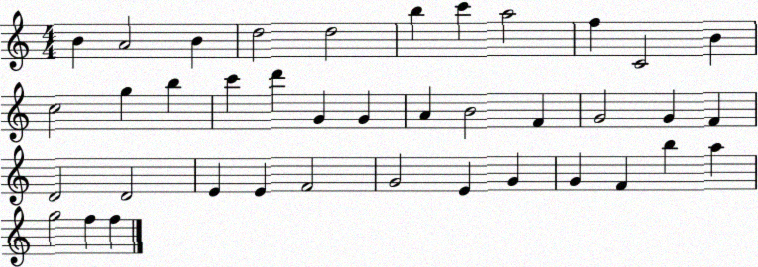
X:1
T:
M:4/4
L:1/8
K:C
B2 A4 B2 | d4 d4 | b2 c'2 a4 | f2 C4 B2 |
c4 g2 b2 | c'2 d'2 G2 G2 | A2 B4 F2 | G4 G2 F2 |
D4 D4 | E2 E2 F4 | G4 E2 G2 | G2 F2 b2 a2 |
g4 f2 f2 |]